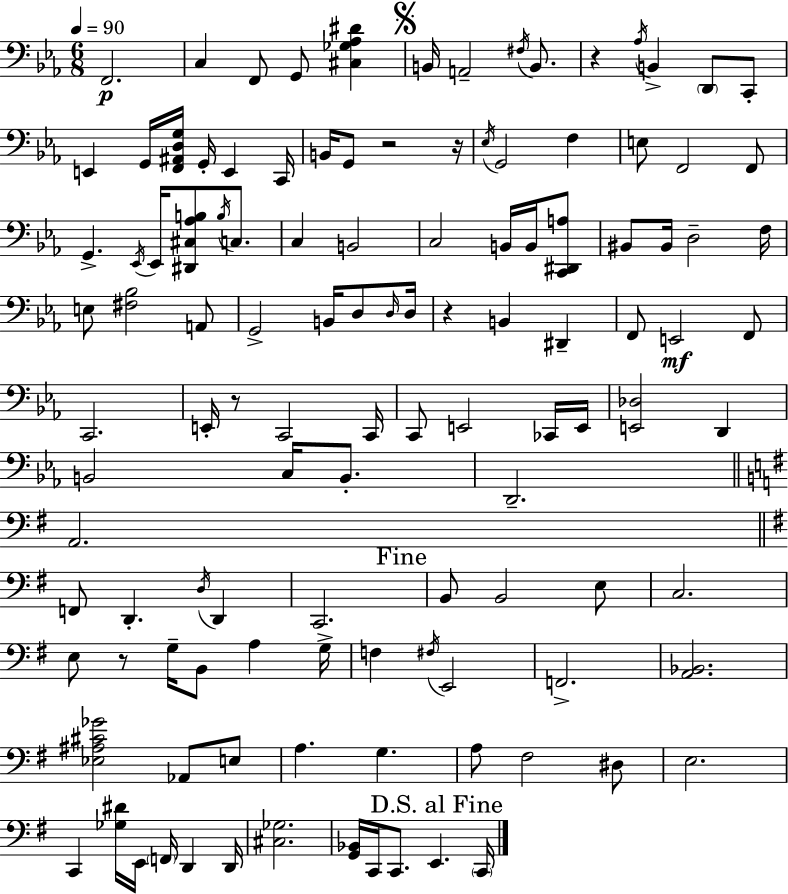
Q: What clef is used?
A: bass